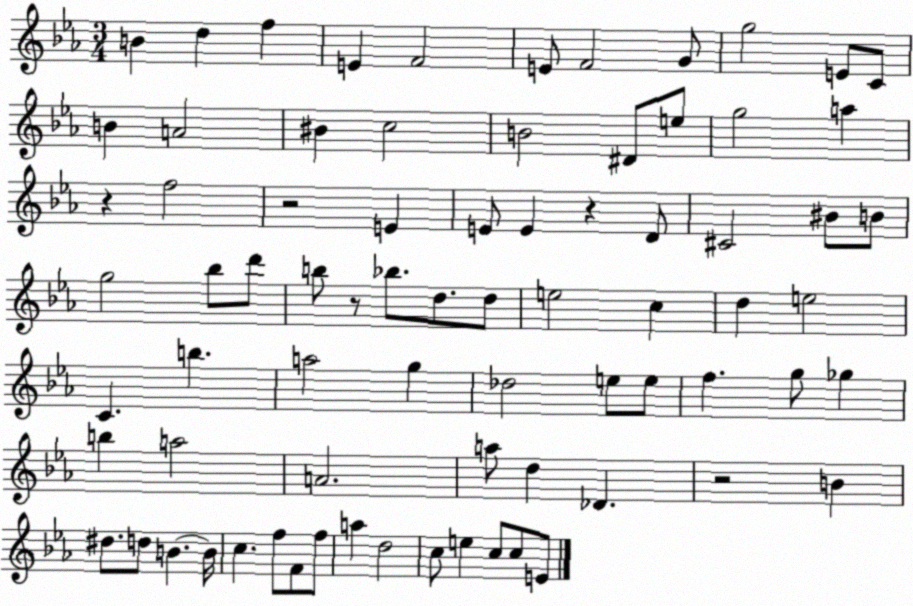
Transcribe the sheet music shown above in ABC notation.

X:1
T:
M:3/4
L:1/8
K:Eb
=B2 d2 f2 | =E2 F4 | =E F4 G | g4 =E C |
=B2 =A4 | ^B2 c4 | =B4 ^D =e | g4 =a2 |
z2 f4 | z4 =E2 | =E =E2 z2 D | ^C4 ^B =B |
g4 b d' | =b z _b3/2 d3/2 d | =e4 c2 | d2 =e4 |
C3 =b3 | =a4 g2 | _d4 =e =e | f3 g _g2 |
=b2 =a4 | =A6 | =a d2 _D3 | z4 =B2 |
^d3/2 =d =B3- =B/2 | c3 f F f | =a2 d4 | c =e2 c c =E |]